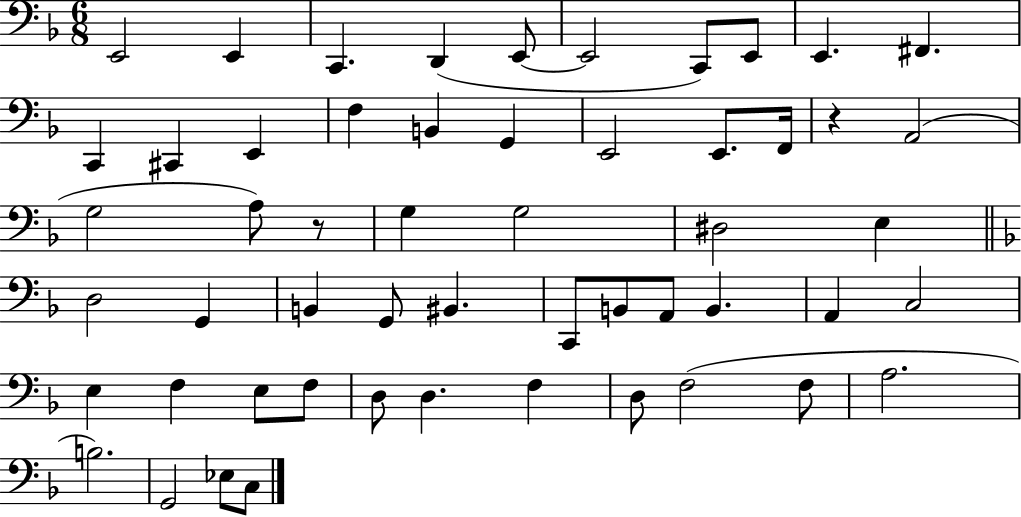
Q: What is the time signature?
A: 6/8